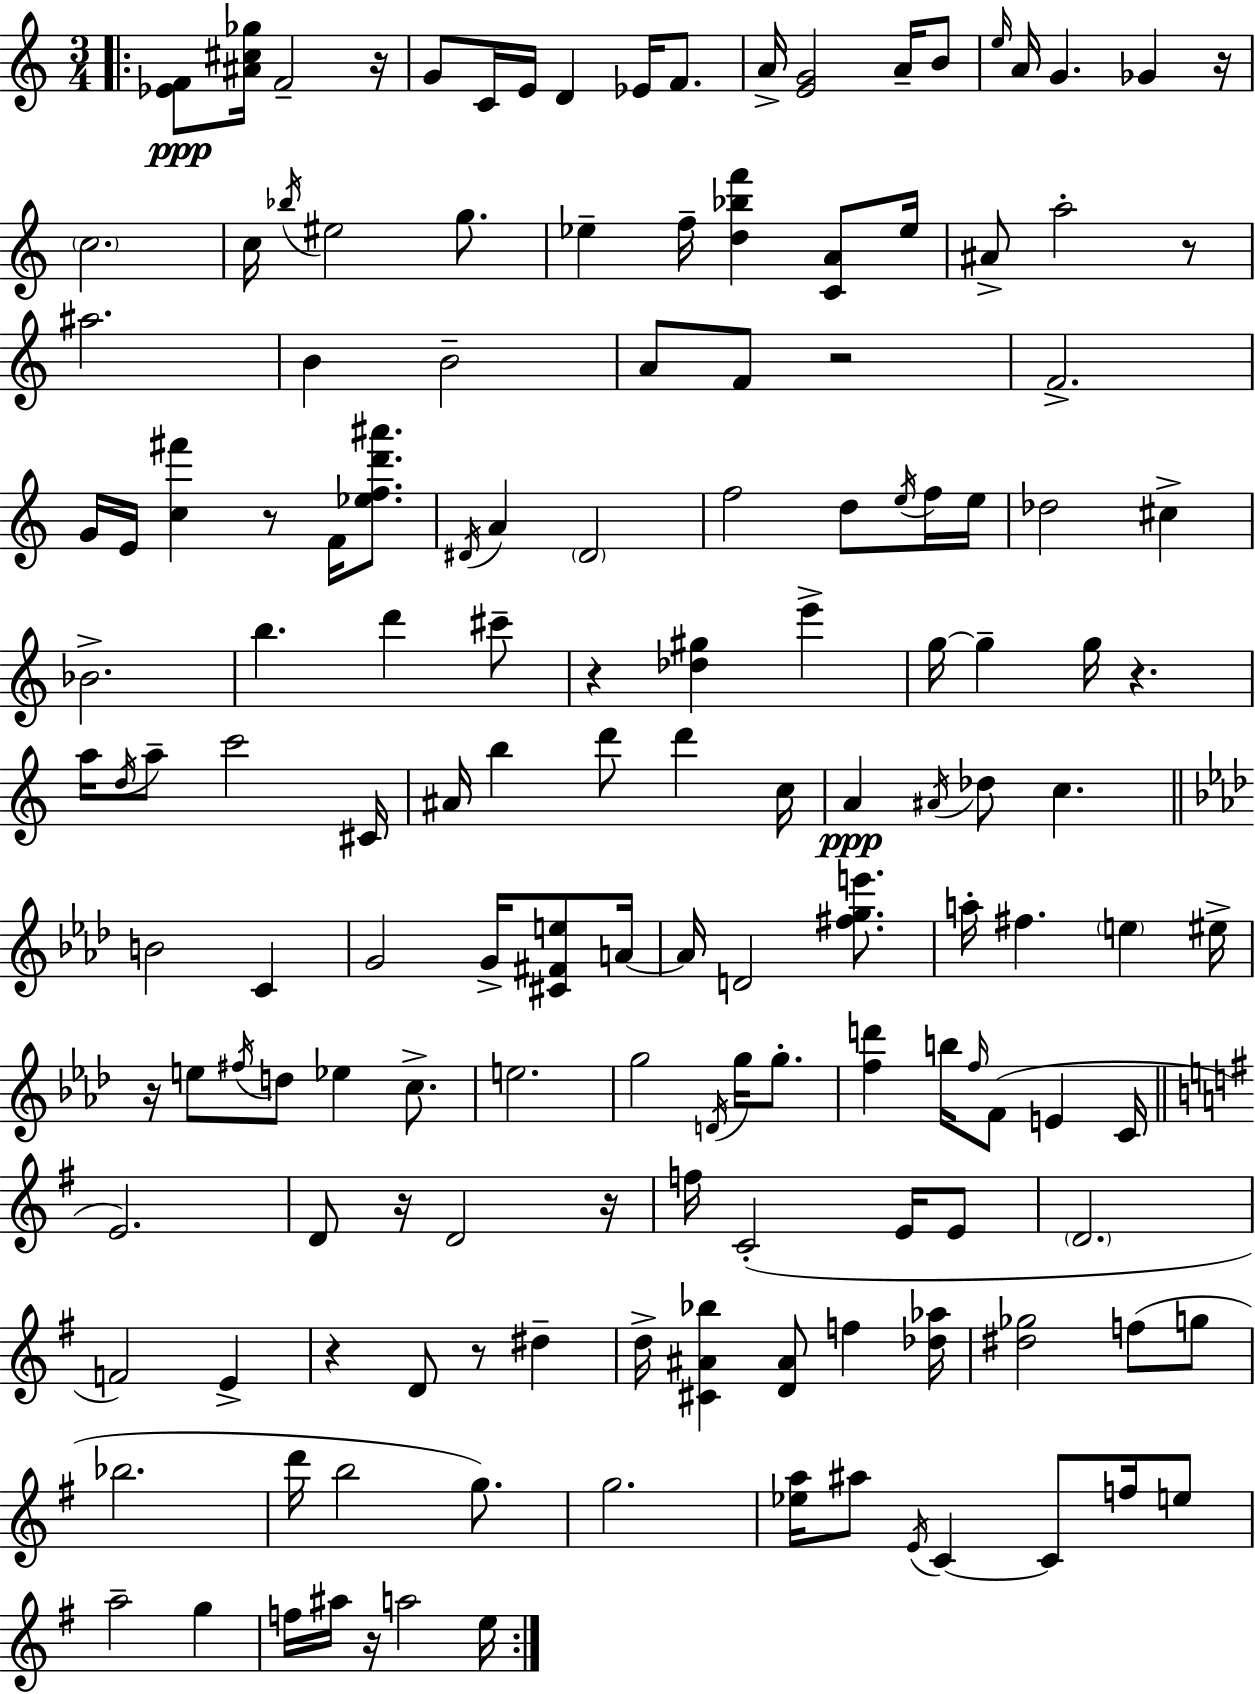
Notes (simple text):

[Eb4,F4]/e [A#4,C#5,Gb5]/s F4/h R/s G4/e C4/s E4/s D4/q Eb4/s F4/e. A4/s [E4,G4]/h A4/s B4/e {E5/s} A4/s G4/q. Gb4/q R/s C5/h. C5/s {Bb5/s} E#5/h G5/e. Eb5/q F5/s [D5,Bb5,F6]/q [C4,A4]/e Eb5/s A#4/e A5/h R/e A#5/h. B4/q B4/h A4/e F4/e R/h F4/h. G4/s E4/s [C5,F#6]/q R/e F4/s [Eb5,F5,D6,A#6]/e. {D#4/s} A4/q D#4/h F5/h D5/e {E5/s} F5/s E5/s Db5/h C#5/q Bb4/h. B5/q. D6/q C#6/e R/q [Db5,G#5]/q E6/q G5/s G5/q G5/s R/q. A5/s {D5/s} A5/e C6/h C#4/s A#4/s B5/q D6/e D6/q C5/s A4/q {A#4/s} Db5/e C5/q. B4/h C4/q G4/h G4/s [C#4,F#4,E5]/e A4/s A4/s D4/h [F#5,G5,E6]/e. A5/s F#5/q. E5/q E#5/s R/s E5/e {F#5/s} D5/e Eb5/q C5/e. E5/h. G5/h {D4/s} G5/s G5/e. [F5,D6]/q B5/s {F5/s} F4/e E4/q C4/s E4/h. D4/e R/s D4/h R/s F5/s C4/h E4/s E4/e D4/h. F4/h E4/q R/q D4/e R/e D#5/q D5/s [C#4,A#4,Bb5]/q [D4,A#4]/e F5/q [Db5,Ab5]/s [D#5,Gb5]/h F5/e G5/e Bb5/h. D6/s B5/h G5/e. G5/h. [Eb5,A5]/s A#5/e {E4/s} C4/q C4/e F5/s E5/e A5/h G5/q F5/s A#5/s R/s A5/h E5/s